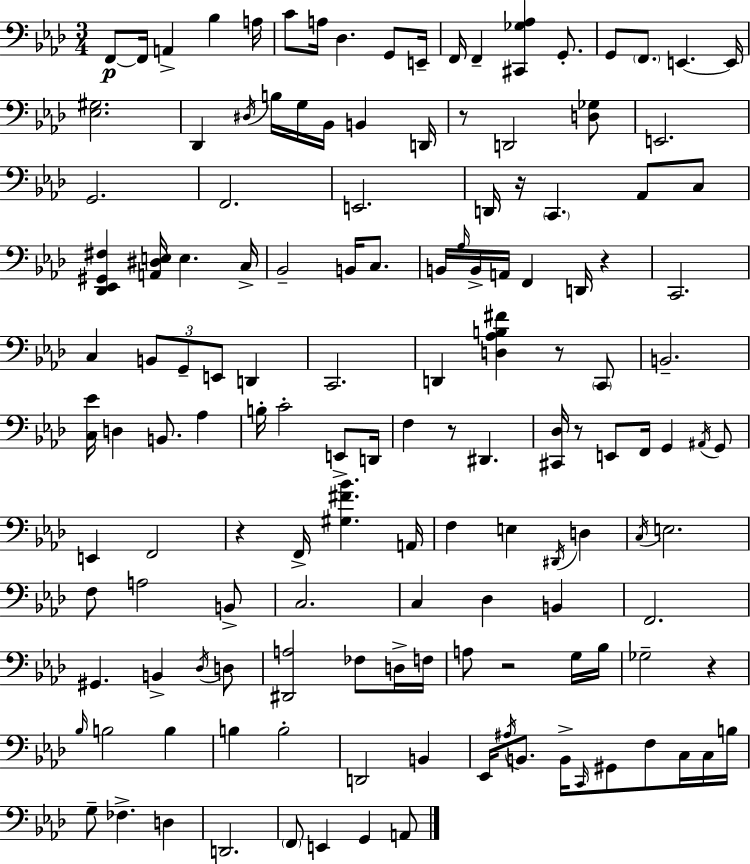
F2/e F2/s A2/q Bb3/q A3/s C4/e A3/s Db3/q. G2/e E2/s F2/s F2/q [C#2,Gb3,Ab3]/q G2/e. G2/e F2/e. E2/q. E2/s [Eb3,G#3]/h. Db2/q {D#3/s} B3/s G3/s Bb2/s B2/q D2/s R/e D2/h [D3,Gb3]/e E2/h. G2/h. F2/h. E2/h. D2/s R/s C2/q. Ab2/e C3/e [Db2,Eb2,G#2,F#3]/q [A2,D#3,E3]/s E3/q. C3/s Bb2/h B2/s C3/e. B2/s {Ab3/s} B2/s A2/s F2/q D2/s R/q C2/h. C3/q 3(B2/e G2/e E2/e) D2/q C2/h. D2/q [D3,Ab3,B3,F#4]/q R/e C2/e B2/h. [C3,Eb4]/s D3/q B2/e. Ab3/q B3/s C4/h E2/e D2/s F3/q R/e D#2/q. [C#2,Db3]/s R/e E2/e F2/s G2/q {A#2/s} G2/e E2/q F2/h R/q F2/s [G#3,F#4,Bb4]/q. A2/s F3/q E3/q {D#2/s} D3/q {C3/s} E3/h. F3/e A3/h B2/e C3/h. C3/q Db3/q B2/q F2/h. G#2/q. B2/q {Db3/s} D3/e [D#2,A3]/h Fb3/e D3/s F3/s A3/e R/h G3/s Bb3/s Gb3/h R/q {Bb3/s} B3/h B3/q B3/q B3/h D2/h B2/q Eb2/s {A#3/s} B2/e. B2/s {C2/s} G#2/e F3/e C3/s C3/s B3/s G3/e Fb3/q. D3/q D2/h. F2/e E2/q G2/q A2/e